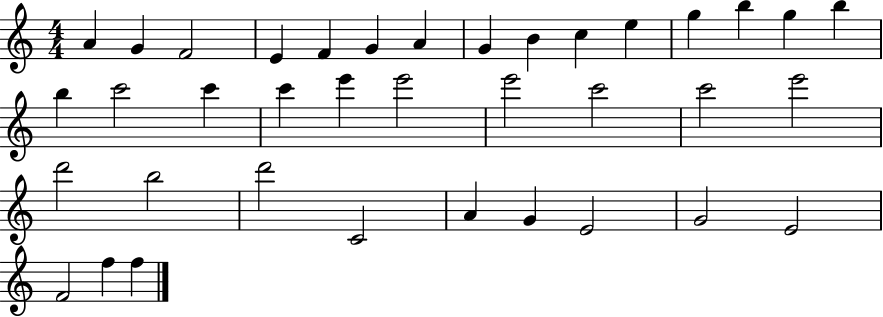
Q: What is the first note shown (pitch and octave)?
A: A4